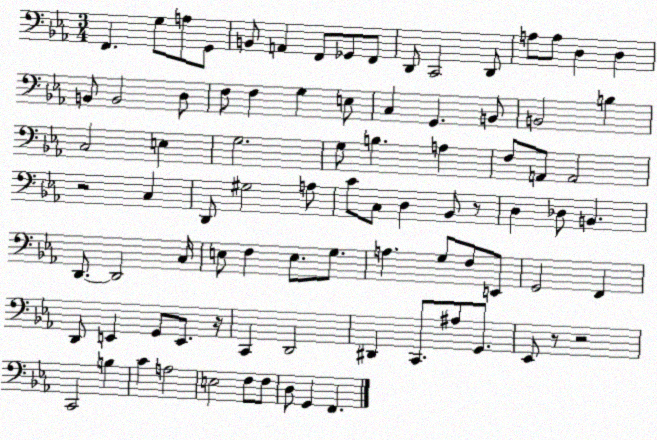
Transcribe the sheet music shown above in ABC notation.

X:1
T:
M:3/4
L:1/8
K:Eb clef=bass
F,,3 G, =A, G,, | =B,, =A,,2 F,, _G,, F,, | D,, C,,4 D,, | =A, =A, D,2 D,2 |
=B,, =B,,4 D, | F, F,2 G,2 =E, | C,2 G,,3 =B,, | =B,,4 =B,2 |
C,4 =E,2 | G,6 | G, =B,3 =A,2 | F, =A,, =A,,4 |
z4 C,2 | D,, ^G,4 =A, | C C, D,2 B,, z | D,2 _D, =B,,3 |
D,,3/2- D,,4 C,/2 | =E, F,2 =E,3/2 G,3/2 | =A,3 G, F, =E,, | G,,4 F,,2 |
D,, =E,,2 G,, =E,,3/2 z/2 | C,,2 D,,4 | ^D,,2 C,,3/2 ^A, G,,3/2 | E,, z z4 |
C,,4 =B,2 | C2 =A,4 | =E,4 F, F, | D, G,,2 F,,3 |]